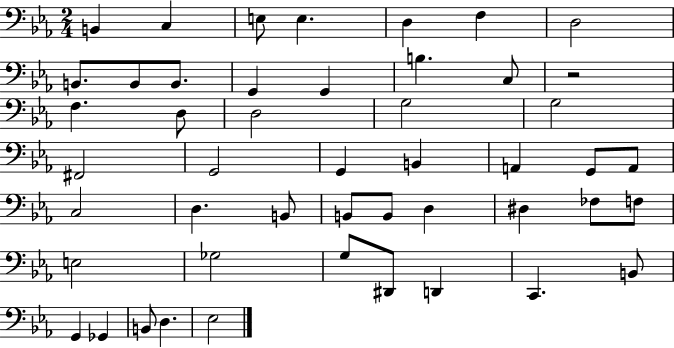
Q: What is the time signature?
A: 2/4